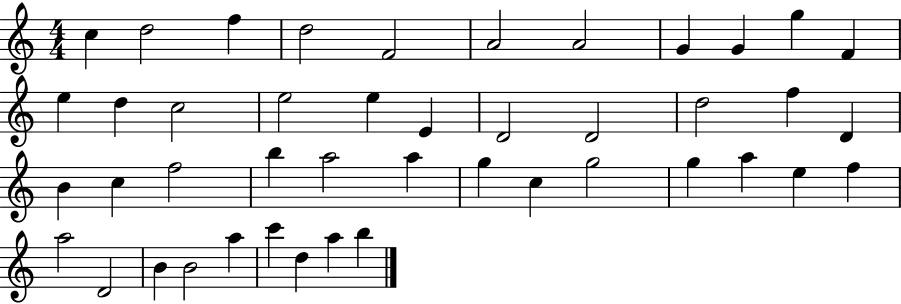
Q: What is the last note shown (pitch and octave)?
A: B5